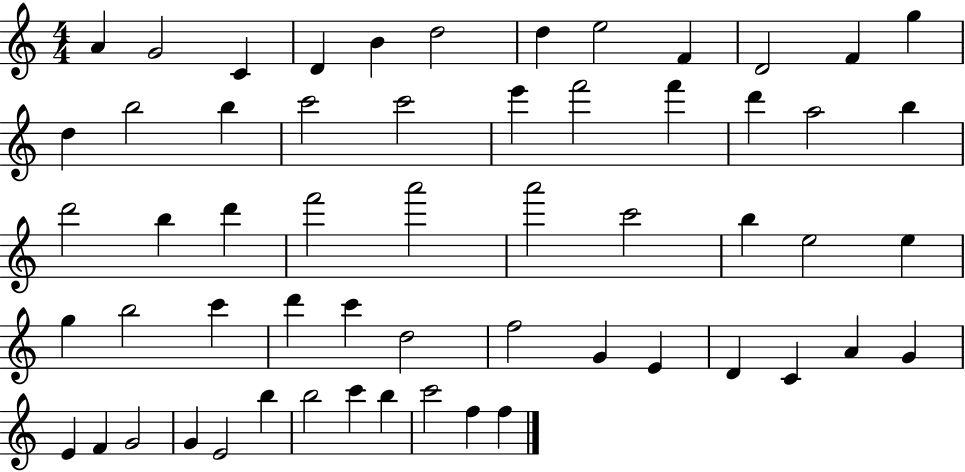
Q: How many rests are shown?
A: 0